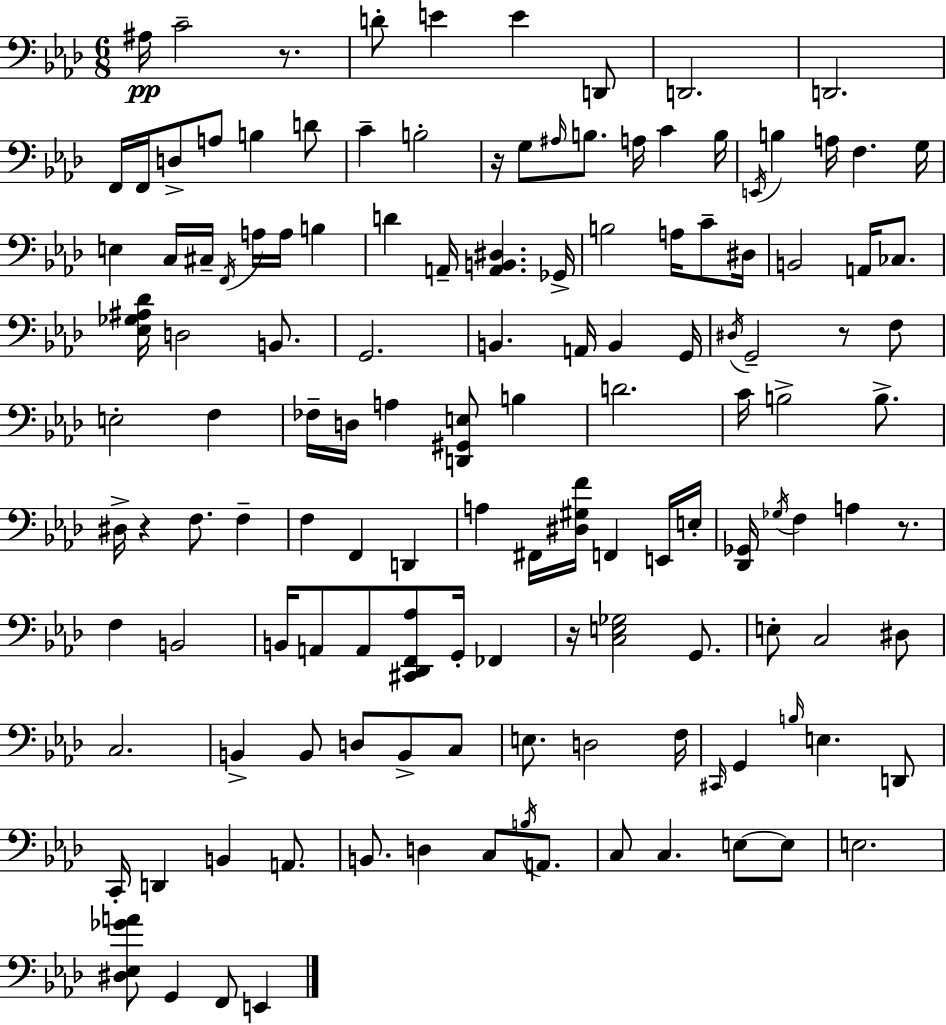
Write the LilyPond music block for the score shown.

{
  \clef bass
  \numericTimeSignature
  \time 6/8
  \key f \minor
  ais16\pp c'2-- r8. | d'8-. e'4 e'4 d,8 | d,2. | d,2. | \break f,16 f,16 d8-> a8 b4 d'8 | c'4-- b2-. | r16 g8 \grace { ais16 } b8. a16 c'4 b16 | \acciaccatura { e,16 } b4 a16 f4. g16 | \break e4 c16 cis16-- \acciaccatura { f,16 } a16 a16 b4 | d'4 a,16-- <a, b, dis>4. ges,16-> | b2 a16 c'8-- dis16 | b,2 a,16 ces8. | \break <ees ges ais des'>16 d2 b,8. | g,2. | b,4. a,16 b,4 g,16 | \acciaccatura { dis16 } g,2-- r8 f8 | \break e2-. f4 | fes16-- d16 a4 <d, gis, e>8 b4 | d'2. | c'16 b2-> b8.-> | \break dis16-> r4 f8. f4-- | f4 f,4 d,4 | a4 fis,16 <dis gis f'>16 f,4 e,16 e16-. | <des, ges,>16 \acciaccatura { ges16 } f4 a4 r8. | \break f4 b,2 | b,16 a,8 a,8 <cis, des, f, aes>8 g,16-. fes,4 | r16 <c e ges>2 g,8. | e8-. c2 dis8 | \break c2. | b,4-> b,8 d8 b,8-> c8 | e8. d2 f16 | \grace { cis,16 } g,4 \grace { b16 } e4. d,8 | \break c,16-. d,4 b,4 a,8. | b,8. d4 c8 \acciaccatura { b16 } a,8. | c8 c4. e8~ e8 | e2. | \break <dis ees ges' a'>8 g,4 f,8 e,4 | \bar "|."
}